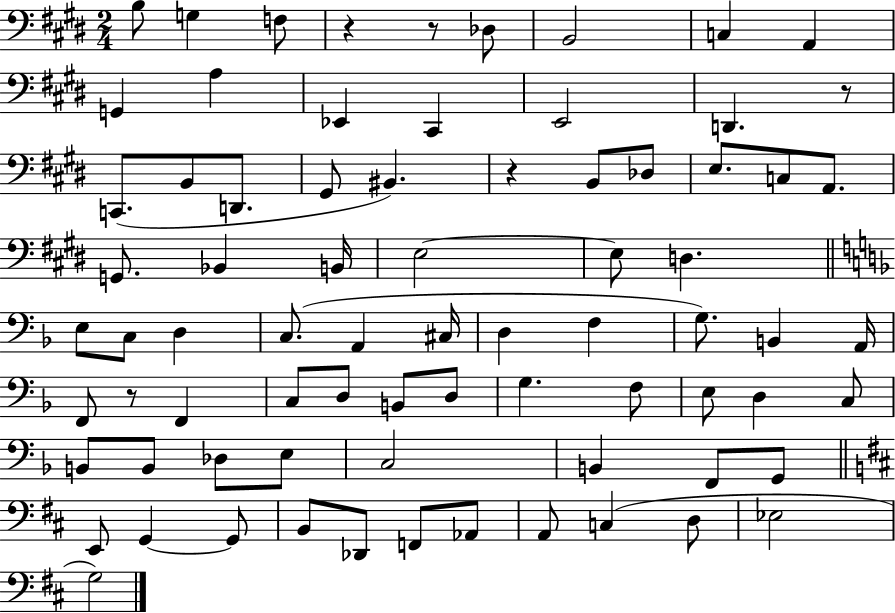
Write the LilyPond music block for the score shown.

{
  \clef bass
  \numericTimeSignature
  \time 2/4
  \key e \major
  b8 g4 f8 | r4 r8 des8 | b,2 | c4 a,4 | \break g,4 a4 | ees,4 cis,4 | e,2 | d,4. r8 | \break c,8.( b,8 d,8. | gis,8 bis,4.) | r4 b,8 des8 | e8. c8 a,8. | \break g,8. bes,4 b,16 | e2~ | e8 d4. | \bar "||" \break \key d \minor e8 c8 d4 | c8.( a,4 cis16 | d4 f4 | g8.) b,4 a,16 | \break f,8 r8 f,4 | c8 d8 b,8 d8 | g4. f8 | e8 d4 c8 | \break b,8 b,8 des8 e8 | c2 | b,4 f,8 g,8 | \bar "||" \break \key b \minor e,8 g,4~ g,8 | b,8 des,8 f,8 aes,8 | a,8 c4( d8 | ees2 | \break g2) | \bar "|."
}